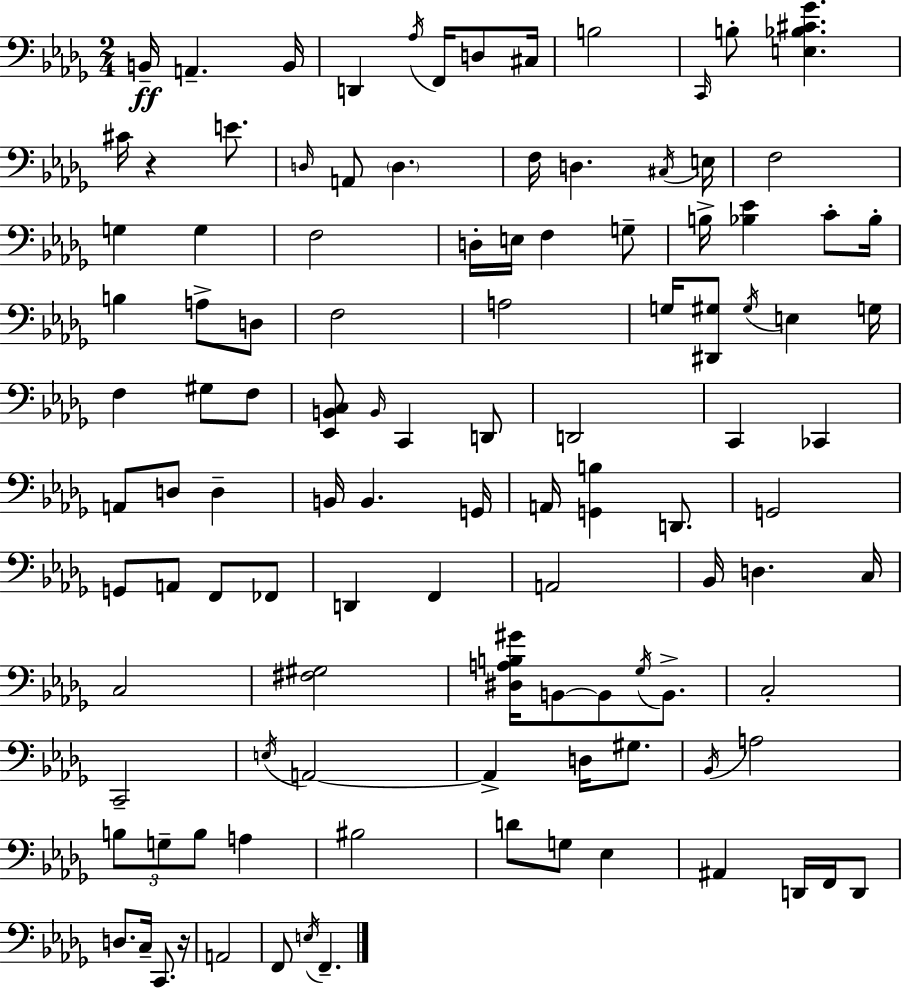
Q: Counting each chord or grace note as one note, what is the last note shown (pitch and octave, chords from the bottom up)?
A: F2